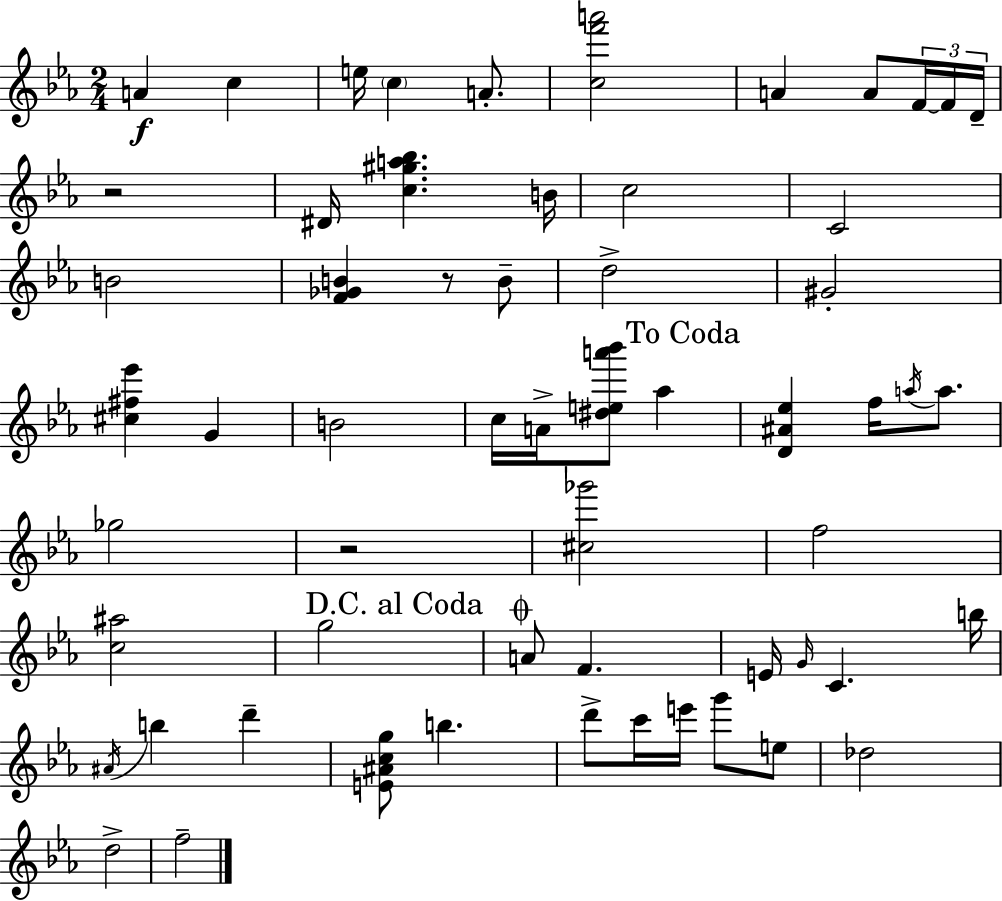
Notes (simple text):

A4/q C5/q E5/s C5/q A4/e. [C5,F6,A6]/h A4/q A4/e 3(F4/s F4/s D4/s) R/h D#4/s [C5,G#5,A5,Bb5]/q. B4/s C5/h C4/h B4/h [F4,Gb4,B4]/q R/e B4/e D5/h G#4/h [C#5,F#5,Eb6]/q G4/q B4/h C5/s A4/s [D#5,E5,A6,Bb6]/e Ab5/q [D4,A#4,Eb5]/q F5/s {A5/s} A5/e. Gb5/h R/h [C#5,Gb6]/h F5/h [C5,A#5]/h G5/h A4/e F4/q. E4/s {G4/s} C4/q. B5/s {A#4/s} B5/q D6/q [E4,A#4,C5,G5]/e B5/q. D6/e C6/s E6/s G6/e E5/e Db5/h D5/h F5/h